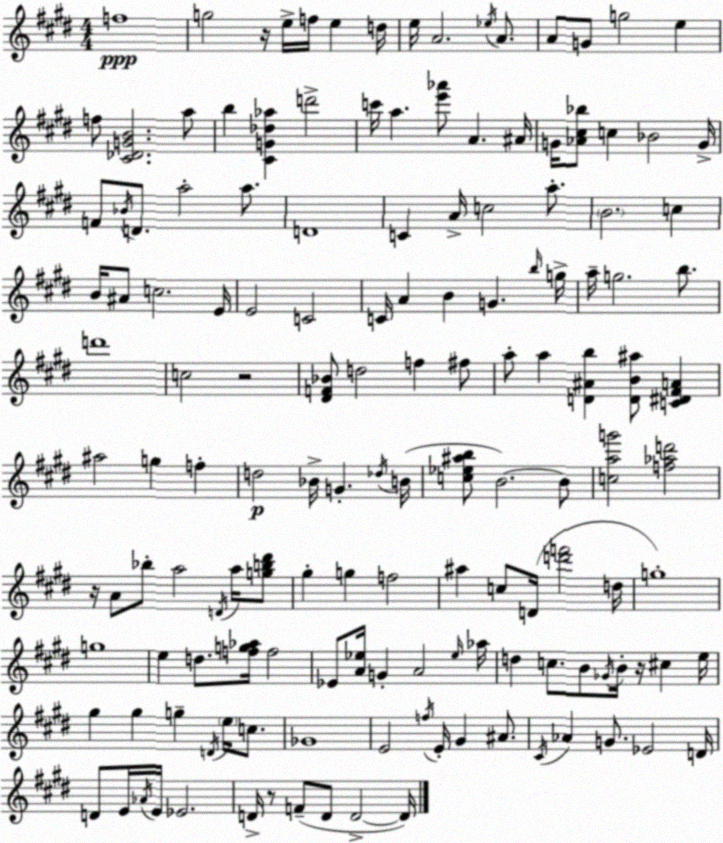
X:1
T:
M:4/4
L:1/8
K:E
!ppp!=f8 | =g4 z/2 !accent!e/2 =f/2 e2 =d/2 | e/2 A6 {/_e/2} A3/2 | A =G =g4 e2 |
=f [C_D=GB]6 a | b2 [C=G_d_a]2 !accent!=d'4 | =c'/2 a3 [e'_a'] =A3 ^A/2 | =G/2 [_Ac_b] =c2 _B4 !accent!=G/2 |
=F {/_B/2} =D3/2 .a4 a3/2 | =D8 | =C2 !accent!A/2 =c4 .a3/2 | B6 =c2 |
B/2 ^A =c6 E/2 | E4 =C4 | =C/2 A2 B2 =G3 {b/2} !accent!=g/2 | !tenuto!a/2 =g6 b3/2 |
=d'8 | =c4 z4 | [D=F_B] =d4 =f2 ^f | .a a2 [=D^Ab]2 [=DB^a] [=C^DF=A]2 |
^a4 =g2 .=f2 | !p!=d4 !accent!_B/2 .=G3 {/_d/2} (=B/2 | [=c_e^ab] B6-) B | [=ca=g']4 [=f_a=d']4 |
z/2 A ._b a4 {/=D/2} a/2 [=g=b^d'] | .g2 =g2 =f4 | ^a2 =c (=D/2 [=d'=f']4 =d/2 | .=g8) |
=g8 | e2 =d3/2 [=f=g_a]/2 =f4 | _E [A_e]/2 .=G2 A4 {_e/2} _a/2 | =d2 =c3/2 B {/_G/2} .B/2 z/2 ^c2 e/2 |
g2 g2 !tenuto!=g2 {/=D/2} e/2 =c3/2 | _G8 | E4 {/=f/2} .E/2 G2 ^A3/2 | {/C/2} _A2 =G3/2 _E4 =D/2 |
=D E/2 {/_A/2} E/2 _E6 | !accent!=D/2 z (!tenuto!=F =D !accent!=D4- =D/2) |]